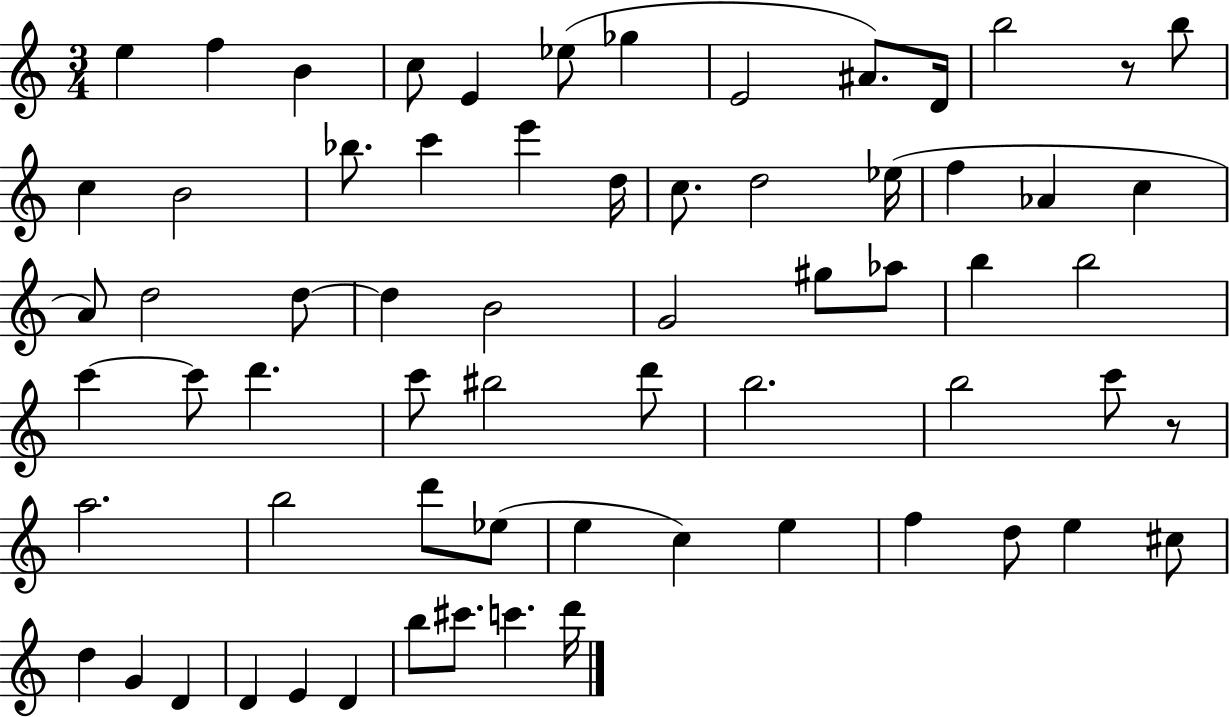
X:1
T:
M:3/4
L:1/8
K:C
e2 f2 B2 | c E2 (_e _g2 | E4 ^A3/2) D/2 | b4 z b |
c2 B4 | _b3/2 c'2 e'2 d/2 | c3/2 d4 (_e/2 | f2 _A2 c2 |
A) d4 d- | d2 B4 | G4 ^g _a | b2 b4 |
c'2- c' d'3 | c' ^b4 d' | b6 | b4 c' z |
a6 | b4 d' (_e | e2 c2) e2 | f2 d e2 ^c |
d2 G2 D2 | D2 E2 D2 | b ^c'3/2 =c'3 d'/2 |]